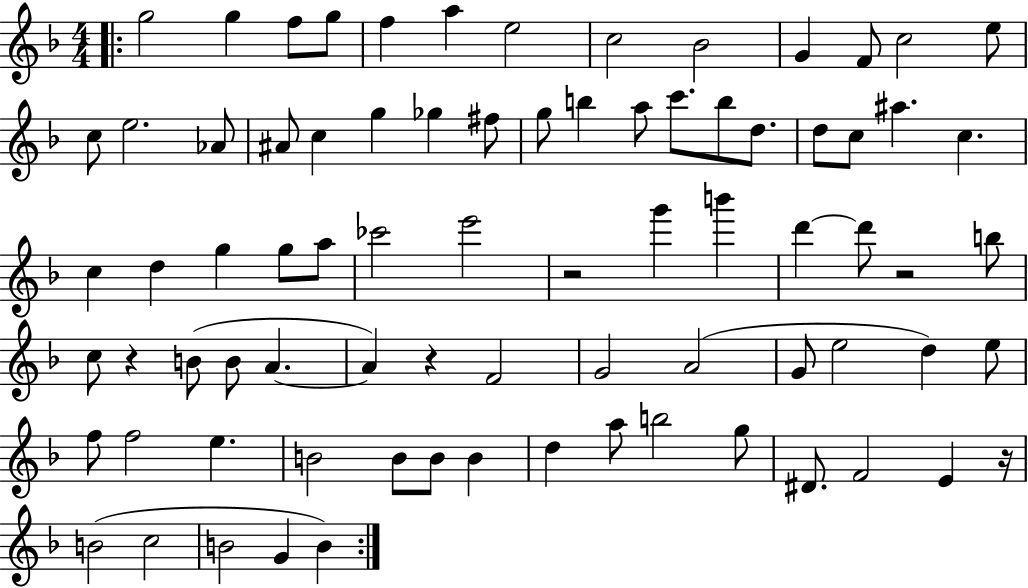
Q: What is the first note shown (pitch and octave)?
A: G5